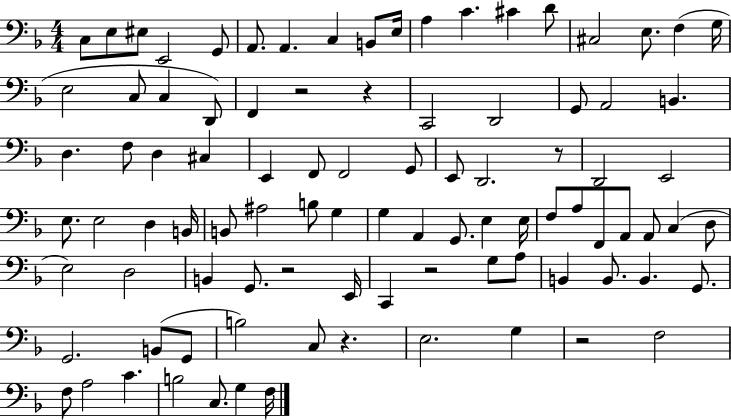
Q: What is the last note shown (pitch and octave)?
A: F3